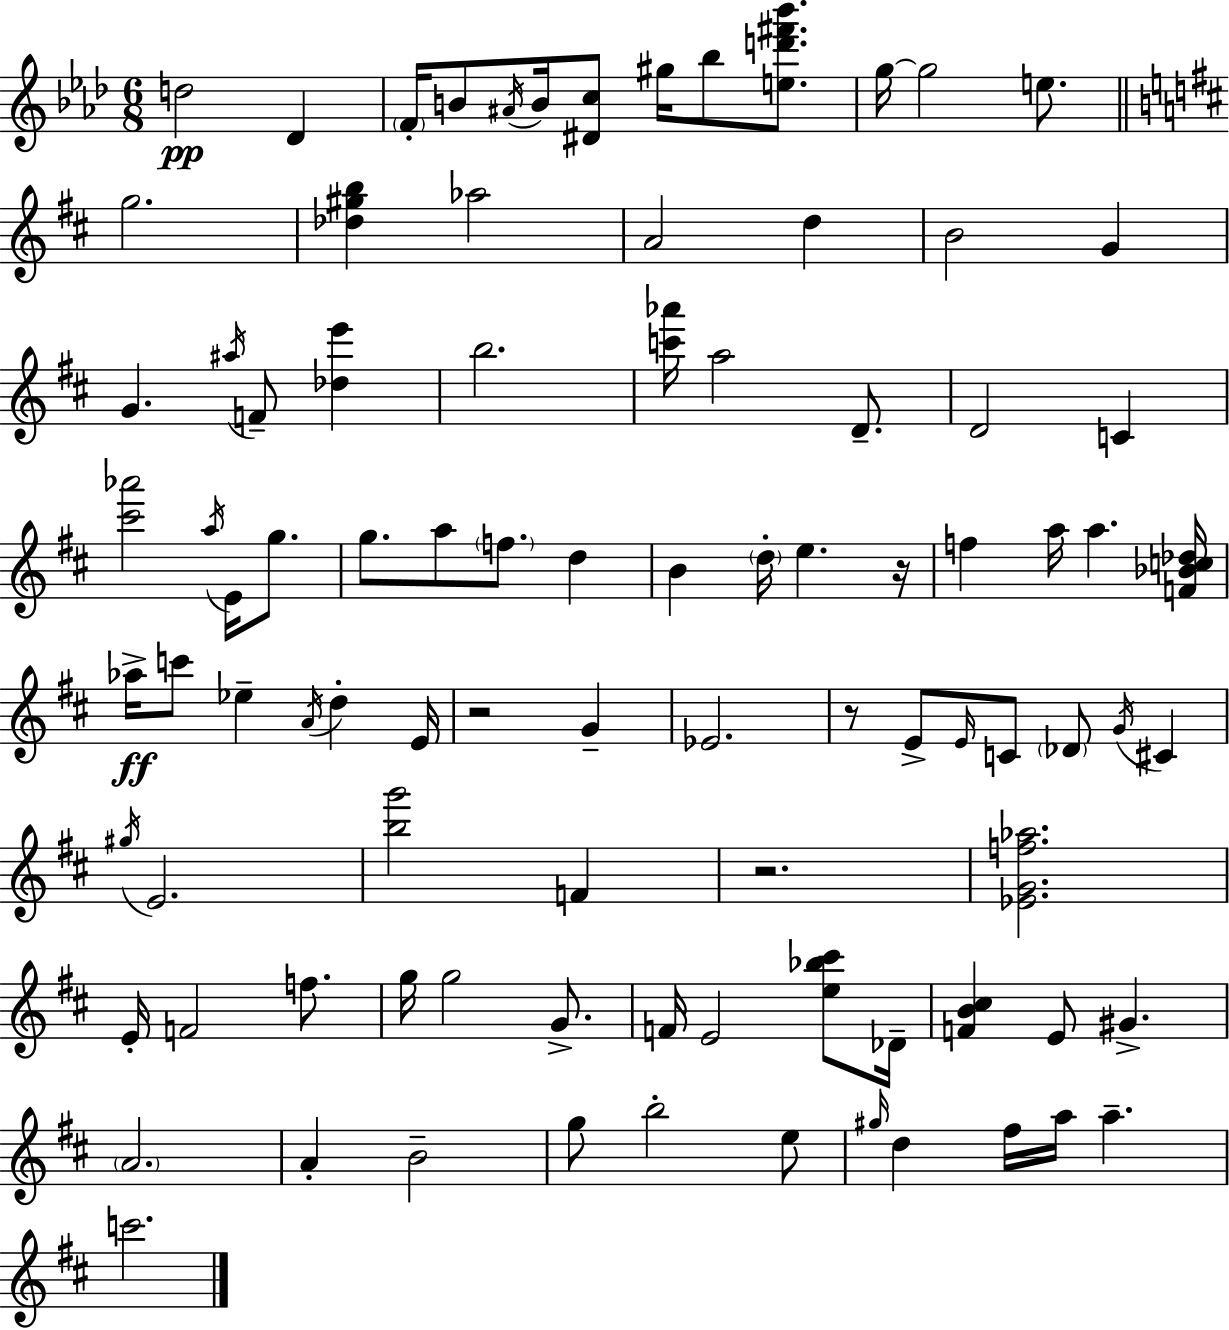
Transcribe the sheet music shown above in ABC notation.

X:1
T:
M:6/8
L:1/8
K:Ab
!pp!=d4 _D2 | .F/2 =B {/^A/2} =B/2 [^Dc] ^g/2 _b [=e=d'^f'_b']3/2 | g/2- g4 =e3/2 ||
K:Bm
g6 | [_d^gb]2 _a4 | A4 d2 | B4 G2 |
G3 {/^a/2} !tenuto!=F [_de']2 | b6 | [=c'_a']/2 =a4 !tenuto!D3/2 | D4 =C2 |
[c'_a']4 {/=a/2} E/2 g3/2 | g3/2 a =f3/2 d2 | B2 .d/2 e3 z/2 | =f2 a/2 a3 [=F_B=c_d]/2 |
!ff!!accent!_a/2 =c' !tenuto!_e2 {/=A/2} .d2 =E/2 | z4 !tenuto!G2 | _E6 | z !accent!E {E/2} =C _D {/G/2} ^C2 |
{/^g/2} E6 | [bg']4 =F2 | z6 | [_EG=f_a]6 |
.E/2 =F4 =f3/2 | g/2 g4 !accent!G3/2 | =F/2 E4 [e_bc'] !tenuto!_D/2 | [=FBc]2 E !accent!^G3 |
A6 | .A2 !tenuto!B4 | g .b4 e | {^g/2} d2 f/2 a/2 !tenuto!a3 |
=c'6 |]